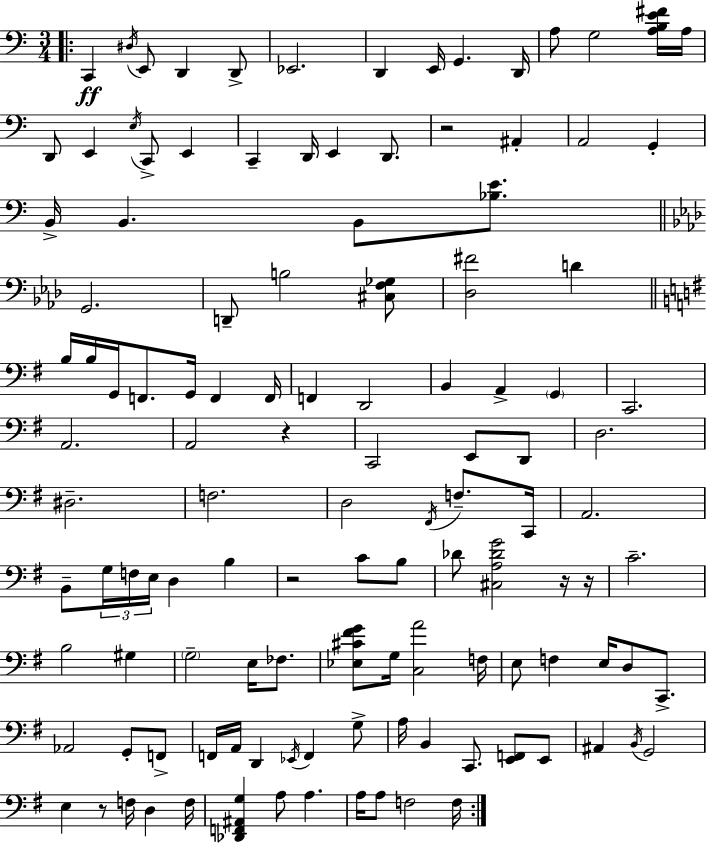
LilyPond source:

{
  \clef bass
  \numericTimeSignature
  \time 3/4
  \key a \minor
  \repeat volta 2 { \bar ".|:" c,4\ff \acciaccatura { dis16 } e,8 d,4 d,8-> | ees,2. | d,4 e,16 g,4. d,16 | a8 g2 <a b e' fis'>16 a16 | \break d,8 e,4 \acciaccatura { e16 } c,8-> e,4 | c,4-- d,16 e,4 d,8. | r2 ais,4-. | a,2 g,4-. | \break b,16-> b,4. b,8 <bes e'>8. | \bar "||" \break \key aes \major g,2. | d,8-- b2 <cis f ges>8 | <des fis'>2 d'4 | \bar "||" \break \key e \minor b16 b16 g,16 f,8. g,16 f,4 f,16 | f,4 d,2 | b,4 a,4-> \parenthesize g,4 | c,2. | \break a,2. | a,2 r4 | c,2 e,8 d,8 | d2. | \break dis2.-- | f2. | d2 \acciaccatura { fis,16 } f8.-- c,16 | a,2. | \break b,8-- \tuplet 3/2 { g16 f16 e16 } d4 b4 | r2 c'8 b8 | des'8 <cis a des' g'>2 r16 r16 | c'2.-- | \break b2 gis4 | \parenthesize g2-- e16 fes8. | <ees cis' fis' g'>8 g16 <c a'>2 f16 | e8 f4 e16 d8 c,8.-> | \break aes,2 g,8-. f,8-> | f,16 a,16 d,4 \acciaccatura { ees,16 } f,4 g8-> | a16 b,4 c,8. <e, f,>8 e,8 | ais,4 \acciaccatura { b,16 } g,2 | \break e4 r8 f16 d4 f16 | <des, f, ais, g>4 a8 a4. | a16 a8 f2 f16 | }
}